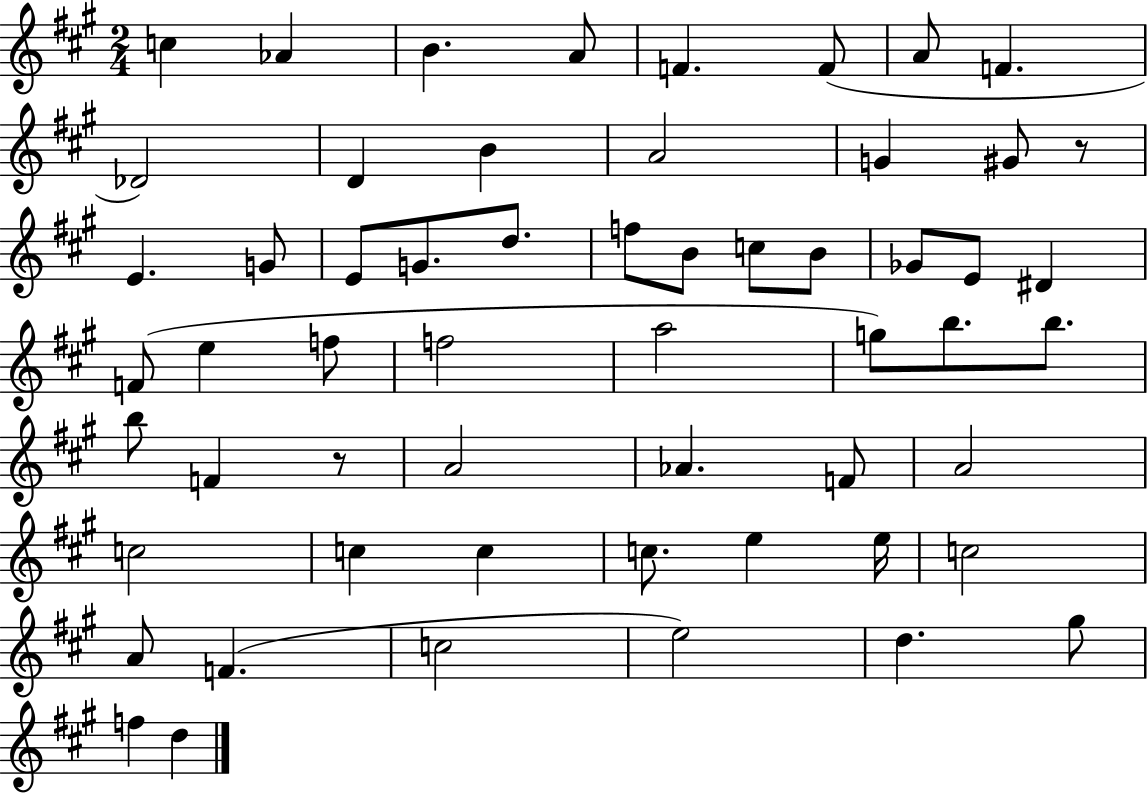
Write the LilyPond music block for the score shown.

{
  \clef treble
  \numericTimeSignature
  \time 2/4
  \key a \major
  c''4 aes'4 | b'4. a'8 | f'4. f'8( | a'8 f'4. | \break des'2) | d'4 b'4 | a'2 | g'4 gis'8 r8 | \break e'4. g'8 | e'8 g'8. d''8. | f''8 b'8 c''8 b'8 | ges'8 e'8 dis'4 | \break f'8( e''4 f''8 | f''2 | a''2 | g''8) b''8. b''8. | \break b''8 f'4 r8 | a'2 | aes'4. f'8 | a'2 | \break c''2 | c''4 c''4 | c''8. e''4 e''16 | c''2 | \break a'8 f'4.( | c''2 | e''2) | d''4. gis''8 | \break f''4 d''4 | \bar "|."
}